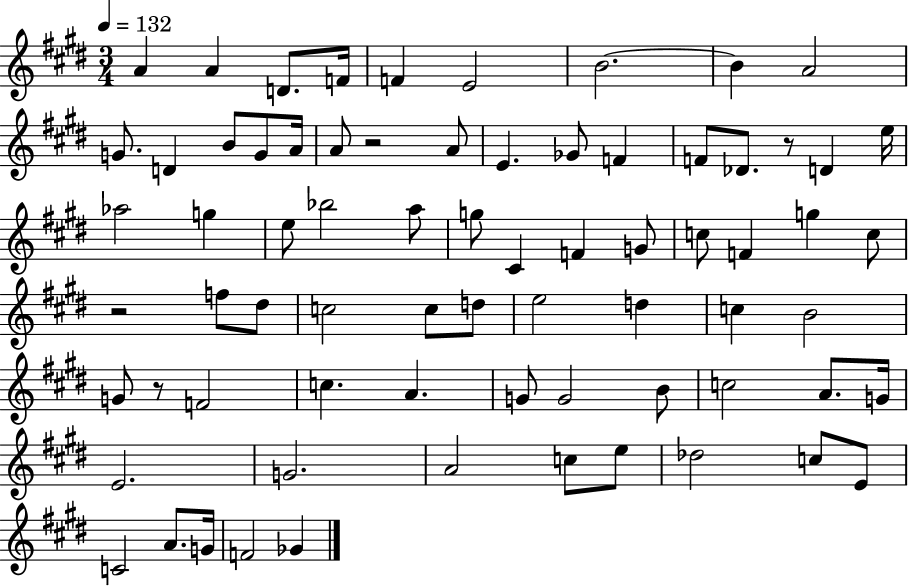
{
  \clef treble
  \numericTimeSignature
  \time 3/4
  \key e \major
  \tempo 4 = 132
  a'4 a'4 d'8. f'16 | f'4 e'2 | b'2.~ | b'4 a'2 | \break g'8. d'4 b'8 g'8 a'16 | a'8 r2 a'8 | e'4. ges'8 f'4 | f'8 des'8. r8 d'4 e''16 | \break aes''2 g''4 | e''8 bes''2 a''8 | g''8 cis'4 f'4 g'8 | c''8 f'4 g''4 c''8 | \break r2 f''8 dis''8 | c''2 c''8 d''8 | e''2 d''4 | c''4 b'2 | \break g'8 r8 f'2 | c''4. a'4. | g'8 g'2 b'8 | c''2 a'8. g'16 | \break e'2. | g'2. | a'2 c''8 e''8 | des''2 c''8 e'8 | \break c'2 a'8. g'16 | f'2 ges'4 | \bar "|."
}